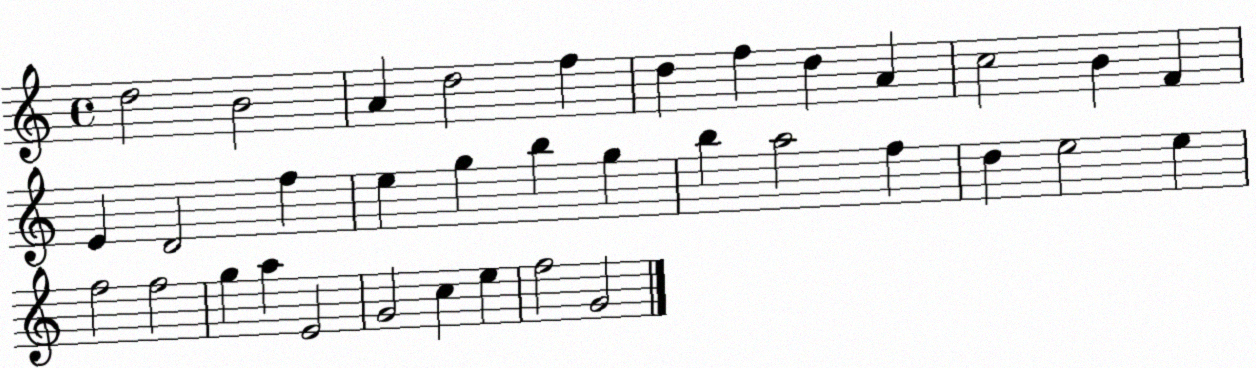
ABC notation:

X:1
T:
M:C
L:1/8
K:C
d4 B4 | A2 d4 f2 | d2 f2 d2 A2 | c4 B2 F2 |
E2 D4 f2 | e2 g2 b2 g2 | b2 a4 f2 | d2 e4 e2 |
f4 f4 | g2 a2 E4 | G4 c2 e2 | f4 G4 |]